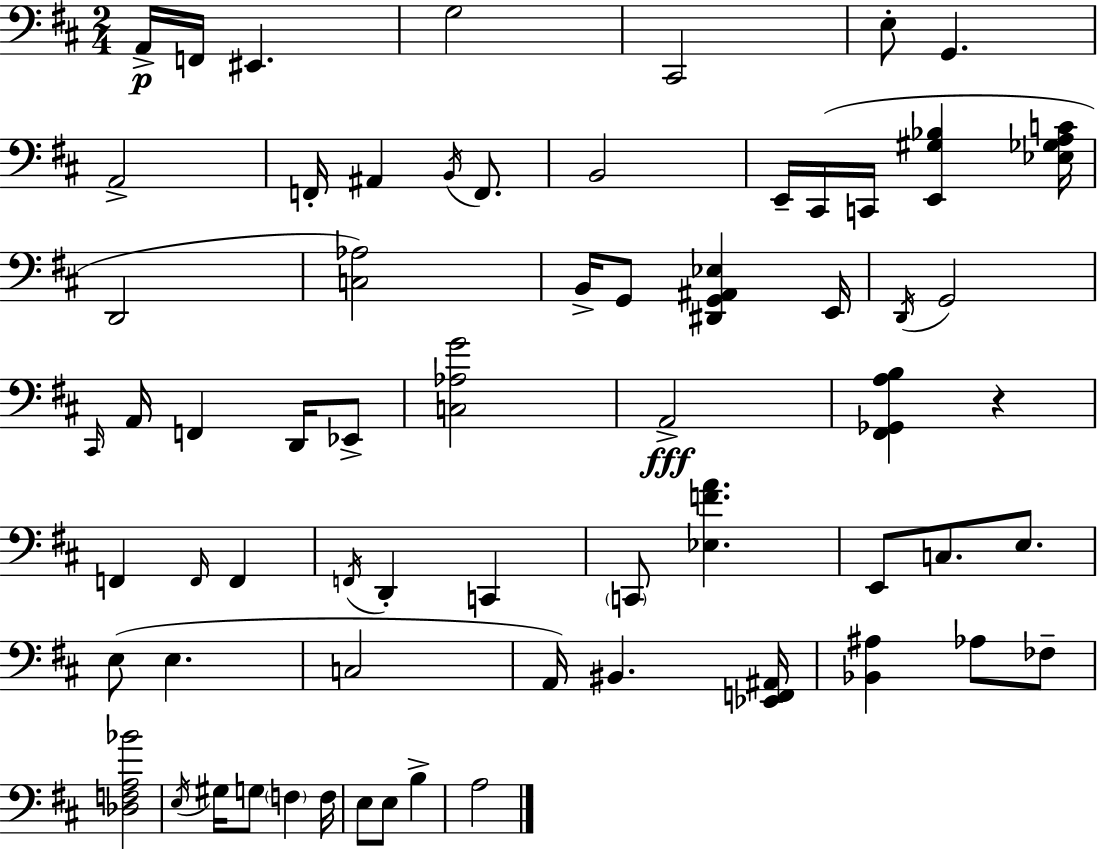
{
  \clef bass
  \numericTimeSignature
  \time 2/4
  \key d \major
  a,16->\p f,16 eis,4. | g2 | cis,2 | e8-. g,4. | \break a,2-> | f,16-. ais,4 \acciaccatura { b,16 } f,8. | b,2 | e,16-- cis,16( c,16 <e, gis bes>4 <ees ges a c'>16 | \break d,2 | <c aes>2) | b,16-> g,8 <dis, g, ais, ees>4 e,16 | \acciaccatura { d,16 } g,2 | \break \grace { cis,16 } a,16 f,4 d,16 ees,8-> | <c aes g'>2 | a,2->\fff | <fis, ges, a b>4 r4 | \break f,4 \grace { f,16 } f,4 | \acciaccatura { f,16 } d,4-. c,4 | \parenthesize c,8 <ees f' a'>4. | e,8 c8. e8. | \break e8( e4. | c2 | a,16) bis,4. <ees, f, ais,>16 | <bes, ais>4 aes8 fes8-- | \break <des f a bes'>2 | \acciaccatura { e16 } gis16 g8 \parenthesize f4 f16 | e8 e8 b4-> | a2 | \break \bar "|."
}